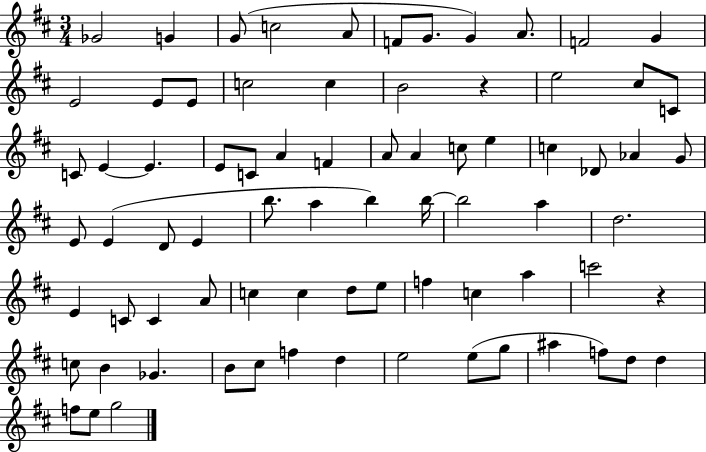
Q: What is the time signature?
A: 3/4